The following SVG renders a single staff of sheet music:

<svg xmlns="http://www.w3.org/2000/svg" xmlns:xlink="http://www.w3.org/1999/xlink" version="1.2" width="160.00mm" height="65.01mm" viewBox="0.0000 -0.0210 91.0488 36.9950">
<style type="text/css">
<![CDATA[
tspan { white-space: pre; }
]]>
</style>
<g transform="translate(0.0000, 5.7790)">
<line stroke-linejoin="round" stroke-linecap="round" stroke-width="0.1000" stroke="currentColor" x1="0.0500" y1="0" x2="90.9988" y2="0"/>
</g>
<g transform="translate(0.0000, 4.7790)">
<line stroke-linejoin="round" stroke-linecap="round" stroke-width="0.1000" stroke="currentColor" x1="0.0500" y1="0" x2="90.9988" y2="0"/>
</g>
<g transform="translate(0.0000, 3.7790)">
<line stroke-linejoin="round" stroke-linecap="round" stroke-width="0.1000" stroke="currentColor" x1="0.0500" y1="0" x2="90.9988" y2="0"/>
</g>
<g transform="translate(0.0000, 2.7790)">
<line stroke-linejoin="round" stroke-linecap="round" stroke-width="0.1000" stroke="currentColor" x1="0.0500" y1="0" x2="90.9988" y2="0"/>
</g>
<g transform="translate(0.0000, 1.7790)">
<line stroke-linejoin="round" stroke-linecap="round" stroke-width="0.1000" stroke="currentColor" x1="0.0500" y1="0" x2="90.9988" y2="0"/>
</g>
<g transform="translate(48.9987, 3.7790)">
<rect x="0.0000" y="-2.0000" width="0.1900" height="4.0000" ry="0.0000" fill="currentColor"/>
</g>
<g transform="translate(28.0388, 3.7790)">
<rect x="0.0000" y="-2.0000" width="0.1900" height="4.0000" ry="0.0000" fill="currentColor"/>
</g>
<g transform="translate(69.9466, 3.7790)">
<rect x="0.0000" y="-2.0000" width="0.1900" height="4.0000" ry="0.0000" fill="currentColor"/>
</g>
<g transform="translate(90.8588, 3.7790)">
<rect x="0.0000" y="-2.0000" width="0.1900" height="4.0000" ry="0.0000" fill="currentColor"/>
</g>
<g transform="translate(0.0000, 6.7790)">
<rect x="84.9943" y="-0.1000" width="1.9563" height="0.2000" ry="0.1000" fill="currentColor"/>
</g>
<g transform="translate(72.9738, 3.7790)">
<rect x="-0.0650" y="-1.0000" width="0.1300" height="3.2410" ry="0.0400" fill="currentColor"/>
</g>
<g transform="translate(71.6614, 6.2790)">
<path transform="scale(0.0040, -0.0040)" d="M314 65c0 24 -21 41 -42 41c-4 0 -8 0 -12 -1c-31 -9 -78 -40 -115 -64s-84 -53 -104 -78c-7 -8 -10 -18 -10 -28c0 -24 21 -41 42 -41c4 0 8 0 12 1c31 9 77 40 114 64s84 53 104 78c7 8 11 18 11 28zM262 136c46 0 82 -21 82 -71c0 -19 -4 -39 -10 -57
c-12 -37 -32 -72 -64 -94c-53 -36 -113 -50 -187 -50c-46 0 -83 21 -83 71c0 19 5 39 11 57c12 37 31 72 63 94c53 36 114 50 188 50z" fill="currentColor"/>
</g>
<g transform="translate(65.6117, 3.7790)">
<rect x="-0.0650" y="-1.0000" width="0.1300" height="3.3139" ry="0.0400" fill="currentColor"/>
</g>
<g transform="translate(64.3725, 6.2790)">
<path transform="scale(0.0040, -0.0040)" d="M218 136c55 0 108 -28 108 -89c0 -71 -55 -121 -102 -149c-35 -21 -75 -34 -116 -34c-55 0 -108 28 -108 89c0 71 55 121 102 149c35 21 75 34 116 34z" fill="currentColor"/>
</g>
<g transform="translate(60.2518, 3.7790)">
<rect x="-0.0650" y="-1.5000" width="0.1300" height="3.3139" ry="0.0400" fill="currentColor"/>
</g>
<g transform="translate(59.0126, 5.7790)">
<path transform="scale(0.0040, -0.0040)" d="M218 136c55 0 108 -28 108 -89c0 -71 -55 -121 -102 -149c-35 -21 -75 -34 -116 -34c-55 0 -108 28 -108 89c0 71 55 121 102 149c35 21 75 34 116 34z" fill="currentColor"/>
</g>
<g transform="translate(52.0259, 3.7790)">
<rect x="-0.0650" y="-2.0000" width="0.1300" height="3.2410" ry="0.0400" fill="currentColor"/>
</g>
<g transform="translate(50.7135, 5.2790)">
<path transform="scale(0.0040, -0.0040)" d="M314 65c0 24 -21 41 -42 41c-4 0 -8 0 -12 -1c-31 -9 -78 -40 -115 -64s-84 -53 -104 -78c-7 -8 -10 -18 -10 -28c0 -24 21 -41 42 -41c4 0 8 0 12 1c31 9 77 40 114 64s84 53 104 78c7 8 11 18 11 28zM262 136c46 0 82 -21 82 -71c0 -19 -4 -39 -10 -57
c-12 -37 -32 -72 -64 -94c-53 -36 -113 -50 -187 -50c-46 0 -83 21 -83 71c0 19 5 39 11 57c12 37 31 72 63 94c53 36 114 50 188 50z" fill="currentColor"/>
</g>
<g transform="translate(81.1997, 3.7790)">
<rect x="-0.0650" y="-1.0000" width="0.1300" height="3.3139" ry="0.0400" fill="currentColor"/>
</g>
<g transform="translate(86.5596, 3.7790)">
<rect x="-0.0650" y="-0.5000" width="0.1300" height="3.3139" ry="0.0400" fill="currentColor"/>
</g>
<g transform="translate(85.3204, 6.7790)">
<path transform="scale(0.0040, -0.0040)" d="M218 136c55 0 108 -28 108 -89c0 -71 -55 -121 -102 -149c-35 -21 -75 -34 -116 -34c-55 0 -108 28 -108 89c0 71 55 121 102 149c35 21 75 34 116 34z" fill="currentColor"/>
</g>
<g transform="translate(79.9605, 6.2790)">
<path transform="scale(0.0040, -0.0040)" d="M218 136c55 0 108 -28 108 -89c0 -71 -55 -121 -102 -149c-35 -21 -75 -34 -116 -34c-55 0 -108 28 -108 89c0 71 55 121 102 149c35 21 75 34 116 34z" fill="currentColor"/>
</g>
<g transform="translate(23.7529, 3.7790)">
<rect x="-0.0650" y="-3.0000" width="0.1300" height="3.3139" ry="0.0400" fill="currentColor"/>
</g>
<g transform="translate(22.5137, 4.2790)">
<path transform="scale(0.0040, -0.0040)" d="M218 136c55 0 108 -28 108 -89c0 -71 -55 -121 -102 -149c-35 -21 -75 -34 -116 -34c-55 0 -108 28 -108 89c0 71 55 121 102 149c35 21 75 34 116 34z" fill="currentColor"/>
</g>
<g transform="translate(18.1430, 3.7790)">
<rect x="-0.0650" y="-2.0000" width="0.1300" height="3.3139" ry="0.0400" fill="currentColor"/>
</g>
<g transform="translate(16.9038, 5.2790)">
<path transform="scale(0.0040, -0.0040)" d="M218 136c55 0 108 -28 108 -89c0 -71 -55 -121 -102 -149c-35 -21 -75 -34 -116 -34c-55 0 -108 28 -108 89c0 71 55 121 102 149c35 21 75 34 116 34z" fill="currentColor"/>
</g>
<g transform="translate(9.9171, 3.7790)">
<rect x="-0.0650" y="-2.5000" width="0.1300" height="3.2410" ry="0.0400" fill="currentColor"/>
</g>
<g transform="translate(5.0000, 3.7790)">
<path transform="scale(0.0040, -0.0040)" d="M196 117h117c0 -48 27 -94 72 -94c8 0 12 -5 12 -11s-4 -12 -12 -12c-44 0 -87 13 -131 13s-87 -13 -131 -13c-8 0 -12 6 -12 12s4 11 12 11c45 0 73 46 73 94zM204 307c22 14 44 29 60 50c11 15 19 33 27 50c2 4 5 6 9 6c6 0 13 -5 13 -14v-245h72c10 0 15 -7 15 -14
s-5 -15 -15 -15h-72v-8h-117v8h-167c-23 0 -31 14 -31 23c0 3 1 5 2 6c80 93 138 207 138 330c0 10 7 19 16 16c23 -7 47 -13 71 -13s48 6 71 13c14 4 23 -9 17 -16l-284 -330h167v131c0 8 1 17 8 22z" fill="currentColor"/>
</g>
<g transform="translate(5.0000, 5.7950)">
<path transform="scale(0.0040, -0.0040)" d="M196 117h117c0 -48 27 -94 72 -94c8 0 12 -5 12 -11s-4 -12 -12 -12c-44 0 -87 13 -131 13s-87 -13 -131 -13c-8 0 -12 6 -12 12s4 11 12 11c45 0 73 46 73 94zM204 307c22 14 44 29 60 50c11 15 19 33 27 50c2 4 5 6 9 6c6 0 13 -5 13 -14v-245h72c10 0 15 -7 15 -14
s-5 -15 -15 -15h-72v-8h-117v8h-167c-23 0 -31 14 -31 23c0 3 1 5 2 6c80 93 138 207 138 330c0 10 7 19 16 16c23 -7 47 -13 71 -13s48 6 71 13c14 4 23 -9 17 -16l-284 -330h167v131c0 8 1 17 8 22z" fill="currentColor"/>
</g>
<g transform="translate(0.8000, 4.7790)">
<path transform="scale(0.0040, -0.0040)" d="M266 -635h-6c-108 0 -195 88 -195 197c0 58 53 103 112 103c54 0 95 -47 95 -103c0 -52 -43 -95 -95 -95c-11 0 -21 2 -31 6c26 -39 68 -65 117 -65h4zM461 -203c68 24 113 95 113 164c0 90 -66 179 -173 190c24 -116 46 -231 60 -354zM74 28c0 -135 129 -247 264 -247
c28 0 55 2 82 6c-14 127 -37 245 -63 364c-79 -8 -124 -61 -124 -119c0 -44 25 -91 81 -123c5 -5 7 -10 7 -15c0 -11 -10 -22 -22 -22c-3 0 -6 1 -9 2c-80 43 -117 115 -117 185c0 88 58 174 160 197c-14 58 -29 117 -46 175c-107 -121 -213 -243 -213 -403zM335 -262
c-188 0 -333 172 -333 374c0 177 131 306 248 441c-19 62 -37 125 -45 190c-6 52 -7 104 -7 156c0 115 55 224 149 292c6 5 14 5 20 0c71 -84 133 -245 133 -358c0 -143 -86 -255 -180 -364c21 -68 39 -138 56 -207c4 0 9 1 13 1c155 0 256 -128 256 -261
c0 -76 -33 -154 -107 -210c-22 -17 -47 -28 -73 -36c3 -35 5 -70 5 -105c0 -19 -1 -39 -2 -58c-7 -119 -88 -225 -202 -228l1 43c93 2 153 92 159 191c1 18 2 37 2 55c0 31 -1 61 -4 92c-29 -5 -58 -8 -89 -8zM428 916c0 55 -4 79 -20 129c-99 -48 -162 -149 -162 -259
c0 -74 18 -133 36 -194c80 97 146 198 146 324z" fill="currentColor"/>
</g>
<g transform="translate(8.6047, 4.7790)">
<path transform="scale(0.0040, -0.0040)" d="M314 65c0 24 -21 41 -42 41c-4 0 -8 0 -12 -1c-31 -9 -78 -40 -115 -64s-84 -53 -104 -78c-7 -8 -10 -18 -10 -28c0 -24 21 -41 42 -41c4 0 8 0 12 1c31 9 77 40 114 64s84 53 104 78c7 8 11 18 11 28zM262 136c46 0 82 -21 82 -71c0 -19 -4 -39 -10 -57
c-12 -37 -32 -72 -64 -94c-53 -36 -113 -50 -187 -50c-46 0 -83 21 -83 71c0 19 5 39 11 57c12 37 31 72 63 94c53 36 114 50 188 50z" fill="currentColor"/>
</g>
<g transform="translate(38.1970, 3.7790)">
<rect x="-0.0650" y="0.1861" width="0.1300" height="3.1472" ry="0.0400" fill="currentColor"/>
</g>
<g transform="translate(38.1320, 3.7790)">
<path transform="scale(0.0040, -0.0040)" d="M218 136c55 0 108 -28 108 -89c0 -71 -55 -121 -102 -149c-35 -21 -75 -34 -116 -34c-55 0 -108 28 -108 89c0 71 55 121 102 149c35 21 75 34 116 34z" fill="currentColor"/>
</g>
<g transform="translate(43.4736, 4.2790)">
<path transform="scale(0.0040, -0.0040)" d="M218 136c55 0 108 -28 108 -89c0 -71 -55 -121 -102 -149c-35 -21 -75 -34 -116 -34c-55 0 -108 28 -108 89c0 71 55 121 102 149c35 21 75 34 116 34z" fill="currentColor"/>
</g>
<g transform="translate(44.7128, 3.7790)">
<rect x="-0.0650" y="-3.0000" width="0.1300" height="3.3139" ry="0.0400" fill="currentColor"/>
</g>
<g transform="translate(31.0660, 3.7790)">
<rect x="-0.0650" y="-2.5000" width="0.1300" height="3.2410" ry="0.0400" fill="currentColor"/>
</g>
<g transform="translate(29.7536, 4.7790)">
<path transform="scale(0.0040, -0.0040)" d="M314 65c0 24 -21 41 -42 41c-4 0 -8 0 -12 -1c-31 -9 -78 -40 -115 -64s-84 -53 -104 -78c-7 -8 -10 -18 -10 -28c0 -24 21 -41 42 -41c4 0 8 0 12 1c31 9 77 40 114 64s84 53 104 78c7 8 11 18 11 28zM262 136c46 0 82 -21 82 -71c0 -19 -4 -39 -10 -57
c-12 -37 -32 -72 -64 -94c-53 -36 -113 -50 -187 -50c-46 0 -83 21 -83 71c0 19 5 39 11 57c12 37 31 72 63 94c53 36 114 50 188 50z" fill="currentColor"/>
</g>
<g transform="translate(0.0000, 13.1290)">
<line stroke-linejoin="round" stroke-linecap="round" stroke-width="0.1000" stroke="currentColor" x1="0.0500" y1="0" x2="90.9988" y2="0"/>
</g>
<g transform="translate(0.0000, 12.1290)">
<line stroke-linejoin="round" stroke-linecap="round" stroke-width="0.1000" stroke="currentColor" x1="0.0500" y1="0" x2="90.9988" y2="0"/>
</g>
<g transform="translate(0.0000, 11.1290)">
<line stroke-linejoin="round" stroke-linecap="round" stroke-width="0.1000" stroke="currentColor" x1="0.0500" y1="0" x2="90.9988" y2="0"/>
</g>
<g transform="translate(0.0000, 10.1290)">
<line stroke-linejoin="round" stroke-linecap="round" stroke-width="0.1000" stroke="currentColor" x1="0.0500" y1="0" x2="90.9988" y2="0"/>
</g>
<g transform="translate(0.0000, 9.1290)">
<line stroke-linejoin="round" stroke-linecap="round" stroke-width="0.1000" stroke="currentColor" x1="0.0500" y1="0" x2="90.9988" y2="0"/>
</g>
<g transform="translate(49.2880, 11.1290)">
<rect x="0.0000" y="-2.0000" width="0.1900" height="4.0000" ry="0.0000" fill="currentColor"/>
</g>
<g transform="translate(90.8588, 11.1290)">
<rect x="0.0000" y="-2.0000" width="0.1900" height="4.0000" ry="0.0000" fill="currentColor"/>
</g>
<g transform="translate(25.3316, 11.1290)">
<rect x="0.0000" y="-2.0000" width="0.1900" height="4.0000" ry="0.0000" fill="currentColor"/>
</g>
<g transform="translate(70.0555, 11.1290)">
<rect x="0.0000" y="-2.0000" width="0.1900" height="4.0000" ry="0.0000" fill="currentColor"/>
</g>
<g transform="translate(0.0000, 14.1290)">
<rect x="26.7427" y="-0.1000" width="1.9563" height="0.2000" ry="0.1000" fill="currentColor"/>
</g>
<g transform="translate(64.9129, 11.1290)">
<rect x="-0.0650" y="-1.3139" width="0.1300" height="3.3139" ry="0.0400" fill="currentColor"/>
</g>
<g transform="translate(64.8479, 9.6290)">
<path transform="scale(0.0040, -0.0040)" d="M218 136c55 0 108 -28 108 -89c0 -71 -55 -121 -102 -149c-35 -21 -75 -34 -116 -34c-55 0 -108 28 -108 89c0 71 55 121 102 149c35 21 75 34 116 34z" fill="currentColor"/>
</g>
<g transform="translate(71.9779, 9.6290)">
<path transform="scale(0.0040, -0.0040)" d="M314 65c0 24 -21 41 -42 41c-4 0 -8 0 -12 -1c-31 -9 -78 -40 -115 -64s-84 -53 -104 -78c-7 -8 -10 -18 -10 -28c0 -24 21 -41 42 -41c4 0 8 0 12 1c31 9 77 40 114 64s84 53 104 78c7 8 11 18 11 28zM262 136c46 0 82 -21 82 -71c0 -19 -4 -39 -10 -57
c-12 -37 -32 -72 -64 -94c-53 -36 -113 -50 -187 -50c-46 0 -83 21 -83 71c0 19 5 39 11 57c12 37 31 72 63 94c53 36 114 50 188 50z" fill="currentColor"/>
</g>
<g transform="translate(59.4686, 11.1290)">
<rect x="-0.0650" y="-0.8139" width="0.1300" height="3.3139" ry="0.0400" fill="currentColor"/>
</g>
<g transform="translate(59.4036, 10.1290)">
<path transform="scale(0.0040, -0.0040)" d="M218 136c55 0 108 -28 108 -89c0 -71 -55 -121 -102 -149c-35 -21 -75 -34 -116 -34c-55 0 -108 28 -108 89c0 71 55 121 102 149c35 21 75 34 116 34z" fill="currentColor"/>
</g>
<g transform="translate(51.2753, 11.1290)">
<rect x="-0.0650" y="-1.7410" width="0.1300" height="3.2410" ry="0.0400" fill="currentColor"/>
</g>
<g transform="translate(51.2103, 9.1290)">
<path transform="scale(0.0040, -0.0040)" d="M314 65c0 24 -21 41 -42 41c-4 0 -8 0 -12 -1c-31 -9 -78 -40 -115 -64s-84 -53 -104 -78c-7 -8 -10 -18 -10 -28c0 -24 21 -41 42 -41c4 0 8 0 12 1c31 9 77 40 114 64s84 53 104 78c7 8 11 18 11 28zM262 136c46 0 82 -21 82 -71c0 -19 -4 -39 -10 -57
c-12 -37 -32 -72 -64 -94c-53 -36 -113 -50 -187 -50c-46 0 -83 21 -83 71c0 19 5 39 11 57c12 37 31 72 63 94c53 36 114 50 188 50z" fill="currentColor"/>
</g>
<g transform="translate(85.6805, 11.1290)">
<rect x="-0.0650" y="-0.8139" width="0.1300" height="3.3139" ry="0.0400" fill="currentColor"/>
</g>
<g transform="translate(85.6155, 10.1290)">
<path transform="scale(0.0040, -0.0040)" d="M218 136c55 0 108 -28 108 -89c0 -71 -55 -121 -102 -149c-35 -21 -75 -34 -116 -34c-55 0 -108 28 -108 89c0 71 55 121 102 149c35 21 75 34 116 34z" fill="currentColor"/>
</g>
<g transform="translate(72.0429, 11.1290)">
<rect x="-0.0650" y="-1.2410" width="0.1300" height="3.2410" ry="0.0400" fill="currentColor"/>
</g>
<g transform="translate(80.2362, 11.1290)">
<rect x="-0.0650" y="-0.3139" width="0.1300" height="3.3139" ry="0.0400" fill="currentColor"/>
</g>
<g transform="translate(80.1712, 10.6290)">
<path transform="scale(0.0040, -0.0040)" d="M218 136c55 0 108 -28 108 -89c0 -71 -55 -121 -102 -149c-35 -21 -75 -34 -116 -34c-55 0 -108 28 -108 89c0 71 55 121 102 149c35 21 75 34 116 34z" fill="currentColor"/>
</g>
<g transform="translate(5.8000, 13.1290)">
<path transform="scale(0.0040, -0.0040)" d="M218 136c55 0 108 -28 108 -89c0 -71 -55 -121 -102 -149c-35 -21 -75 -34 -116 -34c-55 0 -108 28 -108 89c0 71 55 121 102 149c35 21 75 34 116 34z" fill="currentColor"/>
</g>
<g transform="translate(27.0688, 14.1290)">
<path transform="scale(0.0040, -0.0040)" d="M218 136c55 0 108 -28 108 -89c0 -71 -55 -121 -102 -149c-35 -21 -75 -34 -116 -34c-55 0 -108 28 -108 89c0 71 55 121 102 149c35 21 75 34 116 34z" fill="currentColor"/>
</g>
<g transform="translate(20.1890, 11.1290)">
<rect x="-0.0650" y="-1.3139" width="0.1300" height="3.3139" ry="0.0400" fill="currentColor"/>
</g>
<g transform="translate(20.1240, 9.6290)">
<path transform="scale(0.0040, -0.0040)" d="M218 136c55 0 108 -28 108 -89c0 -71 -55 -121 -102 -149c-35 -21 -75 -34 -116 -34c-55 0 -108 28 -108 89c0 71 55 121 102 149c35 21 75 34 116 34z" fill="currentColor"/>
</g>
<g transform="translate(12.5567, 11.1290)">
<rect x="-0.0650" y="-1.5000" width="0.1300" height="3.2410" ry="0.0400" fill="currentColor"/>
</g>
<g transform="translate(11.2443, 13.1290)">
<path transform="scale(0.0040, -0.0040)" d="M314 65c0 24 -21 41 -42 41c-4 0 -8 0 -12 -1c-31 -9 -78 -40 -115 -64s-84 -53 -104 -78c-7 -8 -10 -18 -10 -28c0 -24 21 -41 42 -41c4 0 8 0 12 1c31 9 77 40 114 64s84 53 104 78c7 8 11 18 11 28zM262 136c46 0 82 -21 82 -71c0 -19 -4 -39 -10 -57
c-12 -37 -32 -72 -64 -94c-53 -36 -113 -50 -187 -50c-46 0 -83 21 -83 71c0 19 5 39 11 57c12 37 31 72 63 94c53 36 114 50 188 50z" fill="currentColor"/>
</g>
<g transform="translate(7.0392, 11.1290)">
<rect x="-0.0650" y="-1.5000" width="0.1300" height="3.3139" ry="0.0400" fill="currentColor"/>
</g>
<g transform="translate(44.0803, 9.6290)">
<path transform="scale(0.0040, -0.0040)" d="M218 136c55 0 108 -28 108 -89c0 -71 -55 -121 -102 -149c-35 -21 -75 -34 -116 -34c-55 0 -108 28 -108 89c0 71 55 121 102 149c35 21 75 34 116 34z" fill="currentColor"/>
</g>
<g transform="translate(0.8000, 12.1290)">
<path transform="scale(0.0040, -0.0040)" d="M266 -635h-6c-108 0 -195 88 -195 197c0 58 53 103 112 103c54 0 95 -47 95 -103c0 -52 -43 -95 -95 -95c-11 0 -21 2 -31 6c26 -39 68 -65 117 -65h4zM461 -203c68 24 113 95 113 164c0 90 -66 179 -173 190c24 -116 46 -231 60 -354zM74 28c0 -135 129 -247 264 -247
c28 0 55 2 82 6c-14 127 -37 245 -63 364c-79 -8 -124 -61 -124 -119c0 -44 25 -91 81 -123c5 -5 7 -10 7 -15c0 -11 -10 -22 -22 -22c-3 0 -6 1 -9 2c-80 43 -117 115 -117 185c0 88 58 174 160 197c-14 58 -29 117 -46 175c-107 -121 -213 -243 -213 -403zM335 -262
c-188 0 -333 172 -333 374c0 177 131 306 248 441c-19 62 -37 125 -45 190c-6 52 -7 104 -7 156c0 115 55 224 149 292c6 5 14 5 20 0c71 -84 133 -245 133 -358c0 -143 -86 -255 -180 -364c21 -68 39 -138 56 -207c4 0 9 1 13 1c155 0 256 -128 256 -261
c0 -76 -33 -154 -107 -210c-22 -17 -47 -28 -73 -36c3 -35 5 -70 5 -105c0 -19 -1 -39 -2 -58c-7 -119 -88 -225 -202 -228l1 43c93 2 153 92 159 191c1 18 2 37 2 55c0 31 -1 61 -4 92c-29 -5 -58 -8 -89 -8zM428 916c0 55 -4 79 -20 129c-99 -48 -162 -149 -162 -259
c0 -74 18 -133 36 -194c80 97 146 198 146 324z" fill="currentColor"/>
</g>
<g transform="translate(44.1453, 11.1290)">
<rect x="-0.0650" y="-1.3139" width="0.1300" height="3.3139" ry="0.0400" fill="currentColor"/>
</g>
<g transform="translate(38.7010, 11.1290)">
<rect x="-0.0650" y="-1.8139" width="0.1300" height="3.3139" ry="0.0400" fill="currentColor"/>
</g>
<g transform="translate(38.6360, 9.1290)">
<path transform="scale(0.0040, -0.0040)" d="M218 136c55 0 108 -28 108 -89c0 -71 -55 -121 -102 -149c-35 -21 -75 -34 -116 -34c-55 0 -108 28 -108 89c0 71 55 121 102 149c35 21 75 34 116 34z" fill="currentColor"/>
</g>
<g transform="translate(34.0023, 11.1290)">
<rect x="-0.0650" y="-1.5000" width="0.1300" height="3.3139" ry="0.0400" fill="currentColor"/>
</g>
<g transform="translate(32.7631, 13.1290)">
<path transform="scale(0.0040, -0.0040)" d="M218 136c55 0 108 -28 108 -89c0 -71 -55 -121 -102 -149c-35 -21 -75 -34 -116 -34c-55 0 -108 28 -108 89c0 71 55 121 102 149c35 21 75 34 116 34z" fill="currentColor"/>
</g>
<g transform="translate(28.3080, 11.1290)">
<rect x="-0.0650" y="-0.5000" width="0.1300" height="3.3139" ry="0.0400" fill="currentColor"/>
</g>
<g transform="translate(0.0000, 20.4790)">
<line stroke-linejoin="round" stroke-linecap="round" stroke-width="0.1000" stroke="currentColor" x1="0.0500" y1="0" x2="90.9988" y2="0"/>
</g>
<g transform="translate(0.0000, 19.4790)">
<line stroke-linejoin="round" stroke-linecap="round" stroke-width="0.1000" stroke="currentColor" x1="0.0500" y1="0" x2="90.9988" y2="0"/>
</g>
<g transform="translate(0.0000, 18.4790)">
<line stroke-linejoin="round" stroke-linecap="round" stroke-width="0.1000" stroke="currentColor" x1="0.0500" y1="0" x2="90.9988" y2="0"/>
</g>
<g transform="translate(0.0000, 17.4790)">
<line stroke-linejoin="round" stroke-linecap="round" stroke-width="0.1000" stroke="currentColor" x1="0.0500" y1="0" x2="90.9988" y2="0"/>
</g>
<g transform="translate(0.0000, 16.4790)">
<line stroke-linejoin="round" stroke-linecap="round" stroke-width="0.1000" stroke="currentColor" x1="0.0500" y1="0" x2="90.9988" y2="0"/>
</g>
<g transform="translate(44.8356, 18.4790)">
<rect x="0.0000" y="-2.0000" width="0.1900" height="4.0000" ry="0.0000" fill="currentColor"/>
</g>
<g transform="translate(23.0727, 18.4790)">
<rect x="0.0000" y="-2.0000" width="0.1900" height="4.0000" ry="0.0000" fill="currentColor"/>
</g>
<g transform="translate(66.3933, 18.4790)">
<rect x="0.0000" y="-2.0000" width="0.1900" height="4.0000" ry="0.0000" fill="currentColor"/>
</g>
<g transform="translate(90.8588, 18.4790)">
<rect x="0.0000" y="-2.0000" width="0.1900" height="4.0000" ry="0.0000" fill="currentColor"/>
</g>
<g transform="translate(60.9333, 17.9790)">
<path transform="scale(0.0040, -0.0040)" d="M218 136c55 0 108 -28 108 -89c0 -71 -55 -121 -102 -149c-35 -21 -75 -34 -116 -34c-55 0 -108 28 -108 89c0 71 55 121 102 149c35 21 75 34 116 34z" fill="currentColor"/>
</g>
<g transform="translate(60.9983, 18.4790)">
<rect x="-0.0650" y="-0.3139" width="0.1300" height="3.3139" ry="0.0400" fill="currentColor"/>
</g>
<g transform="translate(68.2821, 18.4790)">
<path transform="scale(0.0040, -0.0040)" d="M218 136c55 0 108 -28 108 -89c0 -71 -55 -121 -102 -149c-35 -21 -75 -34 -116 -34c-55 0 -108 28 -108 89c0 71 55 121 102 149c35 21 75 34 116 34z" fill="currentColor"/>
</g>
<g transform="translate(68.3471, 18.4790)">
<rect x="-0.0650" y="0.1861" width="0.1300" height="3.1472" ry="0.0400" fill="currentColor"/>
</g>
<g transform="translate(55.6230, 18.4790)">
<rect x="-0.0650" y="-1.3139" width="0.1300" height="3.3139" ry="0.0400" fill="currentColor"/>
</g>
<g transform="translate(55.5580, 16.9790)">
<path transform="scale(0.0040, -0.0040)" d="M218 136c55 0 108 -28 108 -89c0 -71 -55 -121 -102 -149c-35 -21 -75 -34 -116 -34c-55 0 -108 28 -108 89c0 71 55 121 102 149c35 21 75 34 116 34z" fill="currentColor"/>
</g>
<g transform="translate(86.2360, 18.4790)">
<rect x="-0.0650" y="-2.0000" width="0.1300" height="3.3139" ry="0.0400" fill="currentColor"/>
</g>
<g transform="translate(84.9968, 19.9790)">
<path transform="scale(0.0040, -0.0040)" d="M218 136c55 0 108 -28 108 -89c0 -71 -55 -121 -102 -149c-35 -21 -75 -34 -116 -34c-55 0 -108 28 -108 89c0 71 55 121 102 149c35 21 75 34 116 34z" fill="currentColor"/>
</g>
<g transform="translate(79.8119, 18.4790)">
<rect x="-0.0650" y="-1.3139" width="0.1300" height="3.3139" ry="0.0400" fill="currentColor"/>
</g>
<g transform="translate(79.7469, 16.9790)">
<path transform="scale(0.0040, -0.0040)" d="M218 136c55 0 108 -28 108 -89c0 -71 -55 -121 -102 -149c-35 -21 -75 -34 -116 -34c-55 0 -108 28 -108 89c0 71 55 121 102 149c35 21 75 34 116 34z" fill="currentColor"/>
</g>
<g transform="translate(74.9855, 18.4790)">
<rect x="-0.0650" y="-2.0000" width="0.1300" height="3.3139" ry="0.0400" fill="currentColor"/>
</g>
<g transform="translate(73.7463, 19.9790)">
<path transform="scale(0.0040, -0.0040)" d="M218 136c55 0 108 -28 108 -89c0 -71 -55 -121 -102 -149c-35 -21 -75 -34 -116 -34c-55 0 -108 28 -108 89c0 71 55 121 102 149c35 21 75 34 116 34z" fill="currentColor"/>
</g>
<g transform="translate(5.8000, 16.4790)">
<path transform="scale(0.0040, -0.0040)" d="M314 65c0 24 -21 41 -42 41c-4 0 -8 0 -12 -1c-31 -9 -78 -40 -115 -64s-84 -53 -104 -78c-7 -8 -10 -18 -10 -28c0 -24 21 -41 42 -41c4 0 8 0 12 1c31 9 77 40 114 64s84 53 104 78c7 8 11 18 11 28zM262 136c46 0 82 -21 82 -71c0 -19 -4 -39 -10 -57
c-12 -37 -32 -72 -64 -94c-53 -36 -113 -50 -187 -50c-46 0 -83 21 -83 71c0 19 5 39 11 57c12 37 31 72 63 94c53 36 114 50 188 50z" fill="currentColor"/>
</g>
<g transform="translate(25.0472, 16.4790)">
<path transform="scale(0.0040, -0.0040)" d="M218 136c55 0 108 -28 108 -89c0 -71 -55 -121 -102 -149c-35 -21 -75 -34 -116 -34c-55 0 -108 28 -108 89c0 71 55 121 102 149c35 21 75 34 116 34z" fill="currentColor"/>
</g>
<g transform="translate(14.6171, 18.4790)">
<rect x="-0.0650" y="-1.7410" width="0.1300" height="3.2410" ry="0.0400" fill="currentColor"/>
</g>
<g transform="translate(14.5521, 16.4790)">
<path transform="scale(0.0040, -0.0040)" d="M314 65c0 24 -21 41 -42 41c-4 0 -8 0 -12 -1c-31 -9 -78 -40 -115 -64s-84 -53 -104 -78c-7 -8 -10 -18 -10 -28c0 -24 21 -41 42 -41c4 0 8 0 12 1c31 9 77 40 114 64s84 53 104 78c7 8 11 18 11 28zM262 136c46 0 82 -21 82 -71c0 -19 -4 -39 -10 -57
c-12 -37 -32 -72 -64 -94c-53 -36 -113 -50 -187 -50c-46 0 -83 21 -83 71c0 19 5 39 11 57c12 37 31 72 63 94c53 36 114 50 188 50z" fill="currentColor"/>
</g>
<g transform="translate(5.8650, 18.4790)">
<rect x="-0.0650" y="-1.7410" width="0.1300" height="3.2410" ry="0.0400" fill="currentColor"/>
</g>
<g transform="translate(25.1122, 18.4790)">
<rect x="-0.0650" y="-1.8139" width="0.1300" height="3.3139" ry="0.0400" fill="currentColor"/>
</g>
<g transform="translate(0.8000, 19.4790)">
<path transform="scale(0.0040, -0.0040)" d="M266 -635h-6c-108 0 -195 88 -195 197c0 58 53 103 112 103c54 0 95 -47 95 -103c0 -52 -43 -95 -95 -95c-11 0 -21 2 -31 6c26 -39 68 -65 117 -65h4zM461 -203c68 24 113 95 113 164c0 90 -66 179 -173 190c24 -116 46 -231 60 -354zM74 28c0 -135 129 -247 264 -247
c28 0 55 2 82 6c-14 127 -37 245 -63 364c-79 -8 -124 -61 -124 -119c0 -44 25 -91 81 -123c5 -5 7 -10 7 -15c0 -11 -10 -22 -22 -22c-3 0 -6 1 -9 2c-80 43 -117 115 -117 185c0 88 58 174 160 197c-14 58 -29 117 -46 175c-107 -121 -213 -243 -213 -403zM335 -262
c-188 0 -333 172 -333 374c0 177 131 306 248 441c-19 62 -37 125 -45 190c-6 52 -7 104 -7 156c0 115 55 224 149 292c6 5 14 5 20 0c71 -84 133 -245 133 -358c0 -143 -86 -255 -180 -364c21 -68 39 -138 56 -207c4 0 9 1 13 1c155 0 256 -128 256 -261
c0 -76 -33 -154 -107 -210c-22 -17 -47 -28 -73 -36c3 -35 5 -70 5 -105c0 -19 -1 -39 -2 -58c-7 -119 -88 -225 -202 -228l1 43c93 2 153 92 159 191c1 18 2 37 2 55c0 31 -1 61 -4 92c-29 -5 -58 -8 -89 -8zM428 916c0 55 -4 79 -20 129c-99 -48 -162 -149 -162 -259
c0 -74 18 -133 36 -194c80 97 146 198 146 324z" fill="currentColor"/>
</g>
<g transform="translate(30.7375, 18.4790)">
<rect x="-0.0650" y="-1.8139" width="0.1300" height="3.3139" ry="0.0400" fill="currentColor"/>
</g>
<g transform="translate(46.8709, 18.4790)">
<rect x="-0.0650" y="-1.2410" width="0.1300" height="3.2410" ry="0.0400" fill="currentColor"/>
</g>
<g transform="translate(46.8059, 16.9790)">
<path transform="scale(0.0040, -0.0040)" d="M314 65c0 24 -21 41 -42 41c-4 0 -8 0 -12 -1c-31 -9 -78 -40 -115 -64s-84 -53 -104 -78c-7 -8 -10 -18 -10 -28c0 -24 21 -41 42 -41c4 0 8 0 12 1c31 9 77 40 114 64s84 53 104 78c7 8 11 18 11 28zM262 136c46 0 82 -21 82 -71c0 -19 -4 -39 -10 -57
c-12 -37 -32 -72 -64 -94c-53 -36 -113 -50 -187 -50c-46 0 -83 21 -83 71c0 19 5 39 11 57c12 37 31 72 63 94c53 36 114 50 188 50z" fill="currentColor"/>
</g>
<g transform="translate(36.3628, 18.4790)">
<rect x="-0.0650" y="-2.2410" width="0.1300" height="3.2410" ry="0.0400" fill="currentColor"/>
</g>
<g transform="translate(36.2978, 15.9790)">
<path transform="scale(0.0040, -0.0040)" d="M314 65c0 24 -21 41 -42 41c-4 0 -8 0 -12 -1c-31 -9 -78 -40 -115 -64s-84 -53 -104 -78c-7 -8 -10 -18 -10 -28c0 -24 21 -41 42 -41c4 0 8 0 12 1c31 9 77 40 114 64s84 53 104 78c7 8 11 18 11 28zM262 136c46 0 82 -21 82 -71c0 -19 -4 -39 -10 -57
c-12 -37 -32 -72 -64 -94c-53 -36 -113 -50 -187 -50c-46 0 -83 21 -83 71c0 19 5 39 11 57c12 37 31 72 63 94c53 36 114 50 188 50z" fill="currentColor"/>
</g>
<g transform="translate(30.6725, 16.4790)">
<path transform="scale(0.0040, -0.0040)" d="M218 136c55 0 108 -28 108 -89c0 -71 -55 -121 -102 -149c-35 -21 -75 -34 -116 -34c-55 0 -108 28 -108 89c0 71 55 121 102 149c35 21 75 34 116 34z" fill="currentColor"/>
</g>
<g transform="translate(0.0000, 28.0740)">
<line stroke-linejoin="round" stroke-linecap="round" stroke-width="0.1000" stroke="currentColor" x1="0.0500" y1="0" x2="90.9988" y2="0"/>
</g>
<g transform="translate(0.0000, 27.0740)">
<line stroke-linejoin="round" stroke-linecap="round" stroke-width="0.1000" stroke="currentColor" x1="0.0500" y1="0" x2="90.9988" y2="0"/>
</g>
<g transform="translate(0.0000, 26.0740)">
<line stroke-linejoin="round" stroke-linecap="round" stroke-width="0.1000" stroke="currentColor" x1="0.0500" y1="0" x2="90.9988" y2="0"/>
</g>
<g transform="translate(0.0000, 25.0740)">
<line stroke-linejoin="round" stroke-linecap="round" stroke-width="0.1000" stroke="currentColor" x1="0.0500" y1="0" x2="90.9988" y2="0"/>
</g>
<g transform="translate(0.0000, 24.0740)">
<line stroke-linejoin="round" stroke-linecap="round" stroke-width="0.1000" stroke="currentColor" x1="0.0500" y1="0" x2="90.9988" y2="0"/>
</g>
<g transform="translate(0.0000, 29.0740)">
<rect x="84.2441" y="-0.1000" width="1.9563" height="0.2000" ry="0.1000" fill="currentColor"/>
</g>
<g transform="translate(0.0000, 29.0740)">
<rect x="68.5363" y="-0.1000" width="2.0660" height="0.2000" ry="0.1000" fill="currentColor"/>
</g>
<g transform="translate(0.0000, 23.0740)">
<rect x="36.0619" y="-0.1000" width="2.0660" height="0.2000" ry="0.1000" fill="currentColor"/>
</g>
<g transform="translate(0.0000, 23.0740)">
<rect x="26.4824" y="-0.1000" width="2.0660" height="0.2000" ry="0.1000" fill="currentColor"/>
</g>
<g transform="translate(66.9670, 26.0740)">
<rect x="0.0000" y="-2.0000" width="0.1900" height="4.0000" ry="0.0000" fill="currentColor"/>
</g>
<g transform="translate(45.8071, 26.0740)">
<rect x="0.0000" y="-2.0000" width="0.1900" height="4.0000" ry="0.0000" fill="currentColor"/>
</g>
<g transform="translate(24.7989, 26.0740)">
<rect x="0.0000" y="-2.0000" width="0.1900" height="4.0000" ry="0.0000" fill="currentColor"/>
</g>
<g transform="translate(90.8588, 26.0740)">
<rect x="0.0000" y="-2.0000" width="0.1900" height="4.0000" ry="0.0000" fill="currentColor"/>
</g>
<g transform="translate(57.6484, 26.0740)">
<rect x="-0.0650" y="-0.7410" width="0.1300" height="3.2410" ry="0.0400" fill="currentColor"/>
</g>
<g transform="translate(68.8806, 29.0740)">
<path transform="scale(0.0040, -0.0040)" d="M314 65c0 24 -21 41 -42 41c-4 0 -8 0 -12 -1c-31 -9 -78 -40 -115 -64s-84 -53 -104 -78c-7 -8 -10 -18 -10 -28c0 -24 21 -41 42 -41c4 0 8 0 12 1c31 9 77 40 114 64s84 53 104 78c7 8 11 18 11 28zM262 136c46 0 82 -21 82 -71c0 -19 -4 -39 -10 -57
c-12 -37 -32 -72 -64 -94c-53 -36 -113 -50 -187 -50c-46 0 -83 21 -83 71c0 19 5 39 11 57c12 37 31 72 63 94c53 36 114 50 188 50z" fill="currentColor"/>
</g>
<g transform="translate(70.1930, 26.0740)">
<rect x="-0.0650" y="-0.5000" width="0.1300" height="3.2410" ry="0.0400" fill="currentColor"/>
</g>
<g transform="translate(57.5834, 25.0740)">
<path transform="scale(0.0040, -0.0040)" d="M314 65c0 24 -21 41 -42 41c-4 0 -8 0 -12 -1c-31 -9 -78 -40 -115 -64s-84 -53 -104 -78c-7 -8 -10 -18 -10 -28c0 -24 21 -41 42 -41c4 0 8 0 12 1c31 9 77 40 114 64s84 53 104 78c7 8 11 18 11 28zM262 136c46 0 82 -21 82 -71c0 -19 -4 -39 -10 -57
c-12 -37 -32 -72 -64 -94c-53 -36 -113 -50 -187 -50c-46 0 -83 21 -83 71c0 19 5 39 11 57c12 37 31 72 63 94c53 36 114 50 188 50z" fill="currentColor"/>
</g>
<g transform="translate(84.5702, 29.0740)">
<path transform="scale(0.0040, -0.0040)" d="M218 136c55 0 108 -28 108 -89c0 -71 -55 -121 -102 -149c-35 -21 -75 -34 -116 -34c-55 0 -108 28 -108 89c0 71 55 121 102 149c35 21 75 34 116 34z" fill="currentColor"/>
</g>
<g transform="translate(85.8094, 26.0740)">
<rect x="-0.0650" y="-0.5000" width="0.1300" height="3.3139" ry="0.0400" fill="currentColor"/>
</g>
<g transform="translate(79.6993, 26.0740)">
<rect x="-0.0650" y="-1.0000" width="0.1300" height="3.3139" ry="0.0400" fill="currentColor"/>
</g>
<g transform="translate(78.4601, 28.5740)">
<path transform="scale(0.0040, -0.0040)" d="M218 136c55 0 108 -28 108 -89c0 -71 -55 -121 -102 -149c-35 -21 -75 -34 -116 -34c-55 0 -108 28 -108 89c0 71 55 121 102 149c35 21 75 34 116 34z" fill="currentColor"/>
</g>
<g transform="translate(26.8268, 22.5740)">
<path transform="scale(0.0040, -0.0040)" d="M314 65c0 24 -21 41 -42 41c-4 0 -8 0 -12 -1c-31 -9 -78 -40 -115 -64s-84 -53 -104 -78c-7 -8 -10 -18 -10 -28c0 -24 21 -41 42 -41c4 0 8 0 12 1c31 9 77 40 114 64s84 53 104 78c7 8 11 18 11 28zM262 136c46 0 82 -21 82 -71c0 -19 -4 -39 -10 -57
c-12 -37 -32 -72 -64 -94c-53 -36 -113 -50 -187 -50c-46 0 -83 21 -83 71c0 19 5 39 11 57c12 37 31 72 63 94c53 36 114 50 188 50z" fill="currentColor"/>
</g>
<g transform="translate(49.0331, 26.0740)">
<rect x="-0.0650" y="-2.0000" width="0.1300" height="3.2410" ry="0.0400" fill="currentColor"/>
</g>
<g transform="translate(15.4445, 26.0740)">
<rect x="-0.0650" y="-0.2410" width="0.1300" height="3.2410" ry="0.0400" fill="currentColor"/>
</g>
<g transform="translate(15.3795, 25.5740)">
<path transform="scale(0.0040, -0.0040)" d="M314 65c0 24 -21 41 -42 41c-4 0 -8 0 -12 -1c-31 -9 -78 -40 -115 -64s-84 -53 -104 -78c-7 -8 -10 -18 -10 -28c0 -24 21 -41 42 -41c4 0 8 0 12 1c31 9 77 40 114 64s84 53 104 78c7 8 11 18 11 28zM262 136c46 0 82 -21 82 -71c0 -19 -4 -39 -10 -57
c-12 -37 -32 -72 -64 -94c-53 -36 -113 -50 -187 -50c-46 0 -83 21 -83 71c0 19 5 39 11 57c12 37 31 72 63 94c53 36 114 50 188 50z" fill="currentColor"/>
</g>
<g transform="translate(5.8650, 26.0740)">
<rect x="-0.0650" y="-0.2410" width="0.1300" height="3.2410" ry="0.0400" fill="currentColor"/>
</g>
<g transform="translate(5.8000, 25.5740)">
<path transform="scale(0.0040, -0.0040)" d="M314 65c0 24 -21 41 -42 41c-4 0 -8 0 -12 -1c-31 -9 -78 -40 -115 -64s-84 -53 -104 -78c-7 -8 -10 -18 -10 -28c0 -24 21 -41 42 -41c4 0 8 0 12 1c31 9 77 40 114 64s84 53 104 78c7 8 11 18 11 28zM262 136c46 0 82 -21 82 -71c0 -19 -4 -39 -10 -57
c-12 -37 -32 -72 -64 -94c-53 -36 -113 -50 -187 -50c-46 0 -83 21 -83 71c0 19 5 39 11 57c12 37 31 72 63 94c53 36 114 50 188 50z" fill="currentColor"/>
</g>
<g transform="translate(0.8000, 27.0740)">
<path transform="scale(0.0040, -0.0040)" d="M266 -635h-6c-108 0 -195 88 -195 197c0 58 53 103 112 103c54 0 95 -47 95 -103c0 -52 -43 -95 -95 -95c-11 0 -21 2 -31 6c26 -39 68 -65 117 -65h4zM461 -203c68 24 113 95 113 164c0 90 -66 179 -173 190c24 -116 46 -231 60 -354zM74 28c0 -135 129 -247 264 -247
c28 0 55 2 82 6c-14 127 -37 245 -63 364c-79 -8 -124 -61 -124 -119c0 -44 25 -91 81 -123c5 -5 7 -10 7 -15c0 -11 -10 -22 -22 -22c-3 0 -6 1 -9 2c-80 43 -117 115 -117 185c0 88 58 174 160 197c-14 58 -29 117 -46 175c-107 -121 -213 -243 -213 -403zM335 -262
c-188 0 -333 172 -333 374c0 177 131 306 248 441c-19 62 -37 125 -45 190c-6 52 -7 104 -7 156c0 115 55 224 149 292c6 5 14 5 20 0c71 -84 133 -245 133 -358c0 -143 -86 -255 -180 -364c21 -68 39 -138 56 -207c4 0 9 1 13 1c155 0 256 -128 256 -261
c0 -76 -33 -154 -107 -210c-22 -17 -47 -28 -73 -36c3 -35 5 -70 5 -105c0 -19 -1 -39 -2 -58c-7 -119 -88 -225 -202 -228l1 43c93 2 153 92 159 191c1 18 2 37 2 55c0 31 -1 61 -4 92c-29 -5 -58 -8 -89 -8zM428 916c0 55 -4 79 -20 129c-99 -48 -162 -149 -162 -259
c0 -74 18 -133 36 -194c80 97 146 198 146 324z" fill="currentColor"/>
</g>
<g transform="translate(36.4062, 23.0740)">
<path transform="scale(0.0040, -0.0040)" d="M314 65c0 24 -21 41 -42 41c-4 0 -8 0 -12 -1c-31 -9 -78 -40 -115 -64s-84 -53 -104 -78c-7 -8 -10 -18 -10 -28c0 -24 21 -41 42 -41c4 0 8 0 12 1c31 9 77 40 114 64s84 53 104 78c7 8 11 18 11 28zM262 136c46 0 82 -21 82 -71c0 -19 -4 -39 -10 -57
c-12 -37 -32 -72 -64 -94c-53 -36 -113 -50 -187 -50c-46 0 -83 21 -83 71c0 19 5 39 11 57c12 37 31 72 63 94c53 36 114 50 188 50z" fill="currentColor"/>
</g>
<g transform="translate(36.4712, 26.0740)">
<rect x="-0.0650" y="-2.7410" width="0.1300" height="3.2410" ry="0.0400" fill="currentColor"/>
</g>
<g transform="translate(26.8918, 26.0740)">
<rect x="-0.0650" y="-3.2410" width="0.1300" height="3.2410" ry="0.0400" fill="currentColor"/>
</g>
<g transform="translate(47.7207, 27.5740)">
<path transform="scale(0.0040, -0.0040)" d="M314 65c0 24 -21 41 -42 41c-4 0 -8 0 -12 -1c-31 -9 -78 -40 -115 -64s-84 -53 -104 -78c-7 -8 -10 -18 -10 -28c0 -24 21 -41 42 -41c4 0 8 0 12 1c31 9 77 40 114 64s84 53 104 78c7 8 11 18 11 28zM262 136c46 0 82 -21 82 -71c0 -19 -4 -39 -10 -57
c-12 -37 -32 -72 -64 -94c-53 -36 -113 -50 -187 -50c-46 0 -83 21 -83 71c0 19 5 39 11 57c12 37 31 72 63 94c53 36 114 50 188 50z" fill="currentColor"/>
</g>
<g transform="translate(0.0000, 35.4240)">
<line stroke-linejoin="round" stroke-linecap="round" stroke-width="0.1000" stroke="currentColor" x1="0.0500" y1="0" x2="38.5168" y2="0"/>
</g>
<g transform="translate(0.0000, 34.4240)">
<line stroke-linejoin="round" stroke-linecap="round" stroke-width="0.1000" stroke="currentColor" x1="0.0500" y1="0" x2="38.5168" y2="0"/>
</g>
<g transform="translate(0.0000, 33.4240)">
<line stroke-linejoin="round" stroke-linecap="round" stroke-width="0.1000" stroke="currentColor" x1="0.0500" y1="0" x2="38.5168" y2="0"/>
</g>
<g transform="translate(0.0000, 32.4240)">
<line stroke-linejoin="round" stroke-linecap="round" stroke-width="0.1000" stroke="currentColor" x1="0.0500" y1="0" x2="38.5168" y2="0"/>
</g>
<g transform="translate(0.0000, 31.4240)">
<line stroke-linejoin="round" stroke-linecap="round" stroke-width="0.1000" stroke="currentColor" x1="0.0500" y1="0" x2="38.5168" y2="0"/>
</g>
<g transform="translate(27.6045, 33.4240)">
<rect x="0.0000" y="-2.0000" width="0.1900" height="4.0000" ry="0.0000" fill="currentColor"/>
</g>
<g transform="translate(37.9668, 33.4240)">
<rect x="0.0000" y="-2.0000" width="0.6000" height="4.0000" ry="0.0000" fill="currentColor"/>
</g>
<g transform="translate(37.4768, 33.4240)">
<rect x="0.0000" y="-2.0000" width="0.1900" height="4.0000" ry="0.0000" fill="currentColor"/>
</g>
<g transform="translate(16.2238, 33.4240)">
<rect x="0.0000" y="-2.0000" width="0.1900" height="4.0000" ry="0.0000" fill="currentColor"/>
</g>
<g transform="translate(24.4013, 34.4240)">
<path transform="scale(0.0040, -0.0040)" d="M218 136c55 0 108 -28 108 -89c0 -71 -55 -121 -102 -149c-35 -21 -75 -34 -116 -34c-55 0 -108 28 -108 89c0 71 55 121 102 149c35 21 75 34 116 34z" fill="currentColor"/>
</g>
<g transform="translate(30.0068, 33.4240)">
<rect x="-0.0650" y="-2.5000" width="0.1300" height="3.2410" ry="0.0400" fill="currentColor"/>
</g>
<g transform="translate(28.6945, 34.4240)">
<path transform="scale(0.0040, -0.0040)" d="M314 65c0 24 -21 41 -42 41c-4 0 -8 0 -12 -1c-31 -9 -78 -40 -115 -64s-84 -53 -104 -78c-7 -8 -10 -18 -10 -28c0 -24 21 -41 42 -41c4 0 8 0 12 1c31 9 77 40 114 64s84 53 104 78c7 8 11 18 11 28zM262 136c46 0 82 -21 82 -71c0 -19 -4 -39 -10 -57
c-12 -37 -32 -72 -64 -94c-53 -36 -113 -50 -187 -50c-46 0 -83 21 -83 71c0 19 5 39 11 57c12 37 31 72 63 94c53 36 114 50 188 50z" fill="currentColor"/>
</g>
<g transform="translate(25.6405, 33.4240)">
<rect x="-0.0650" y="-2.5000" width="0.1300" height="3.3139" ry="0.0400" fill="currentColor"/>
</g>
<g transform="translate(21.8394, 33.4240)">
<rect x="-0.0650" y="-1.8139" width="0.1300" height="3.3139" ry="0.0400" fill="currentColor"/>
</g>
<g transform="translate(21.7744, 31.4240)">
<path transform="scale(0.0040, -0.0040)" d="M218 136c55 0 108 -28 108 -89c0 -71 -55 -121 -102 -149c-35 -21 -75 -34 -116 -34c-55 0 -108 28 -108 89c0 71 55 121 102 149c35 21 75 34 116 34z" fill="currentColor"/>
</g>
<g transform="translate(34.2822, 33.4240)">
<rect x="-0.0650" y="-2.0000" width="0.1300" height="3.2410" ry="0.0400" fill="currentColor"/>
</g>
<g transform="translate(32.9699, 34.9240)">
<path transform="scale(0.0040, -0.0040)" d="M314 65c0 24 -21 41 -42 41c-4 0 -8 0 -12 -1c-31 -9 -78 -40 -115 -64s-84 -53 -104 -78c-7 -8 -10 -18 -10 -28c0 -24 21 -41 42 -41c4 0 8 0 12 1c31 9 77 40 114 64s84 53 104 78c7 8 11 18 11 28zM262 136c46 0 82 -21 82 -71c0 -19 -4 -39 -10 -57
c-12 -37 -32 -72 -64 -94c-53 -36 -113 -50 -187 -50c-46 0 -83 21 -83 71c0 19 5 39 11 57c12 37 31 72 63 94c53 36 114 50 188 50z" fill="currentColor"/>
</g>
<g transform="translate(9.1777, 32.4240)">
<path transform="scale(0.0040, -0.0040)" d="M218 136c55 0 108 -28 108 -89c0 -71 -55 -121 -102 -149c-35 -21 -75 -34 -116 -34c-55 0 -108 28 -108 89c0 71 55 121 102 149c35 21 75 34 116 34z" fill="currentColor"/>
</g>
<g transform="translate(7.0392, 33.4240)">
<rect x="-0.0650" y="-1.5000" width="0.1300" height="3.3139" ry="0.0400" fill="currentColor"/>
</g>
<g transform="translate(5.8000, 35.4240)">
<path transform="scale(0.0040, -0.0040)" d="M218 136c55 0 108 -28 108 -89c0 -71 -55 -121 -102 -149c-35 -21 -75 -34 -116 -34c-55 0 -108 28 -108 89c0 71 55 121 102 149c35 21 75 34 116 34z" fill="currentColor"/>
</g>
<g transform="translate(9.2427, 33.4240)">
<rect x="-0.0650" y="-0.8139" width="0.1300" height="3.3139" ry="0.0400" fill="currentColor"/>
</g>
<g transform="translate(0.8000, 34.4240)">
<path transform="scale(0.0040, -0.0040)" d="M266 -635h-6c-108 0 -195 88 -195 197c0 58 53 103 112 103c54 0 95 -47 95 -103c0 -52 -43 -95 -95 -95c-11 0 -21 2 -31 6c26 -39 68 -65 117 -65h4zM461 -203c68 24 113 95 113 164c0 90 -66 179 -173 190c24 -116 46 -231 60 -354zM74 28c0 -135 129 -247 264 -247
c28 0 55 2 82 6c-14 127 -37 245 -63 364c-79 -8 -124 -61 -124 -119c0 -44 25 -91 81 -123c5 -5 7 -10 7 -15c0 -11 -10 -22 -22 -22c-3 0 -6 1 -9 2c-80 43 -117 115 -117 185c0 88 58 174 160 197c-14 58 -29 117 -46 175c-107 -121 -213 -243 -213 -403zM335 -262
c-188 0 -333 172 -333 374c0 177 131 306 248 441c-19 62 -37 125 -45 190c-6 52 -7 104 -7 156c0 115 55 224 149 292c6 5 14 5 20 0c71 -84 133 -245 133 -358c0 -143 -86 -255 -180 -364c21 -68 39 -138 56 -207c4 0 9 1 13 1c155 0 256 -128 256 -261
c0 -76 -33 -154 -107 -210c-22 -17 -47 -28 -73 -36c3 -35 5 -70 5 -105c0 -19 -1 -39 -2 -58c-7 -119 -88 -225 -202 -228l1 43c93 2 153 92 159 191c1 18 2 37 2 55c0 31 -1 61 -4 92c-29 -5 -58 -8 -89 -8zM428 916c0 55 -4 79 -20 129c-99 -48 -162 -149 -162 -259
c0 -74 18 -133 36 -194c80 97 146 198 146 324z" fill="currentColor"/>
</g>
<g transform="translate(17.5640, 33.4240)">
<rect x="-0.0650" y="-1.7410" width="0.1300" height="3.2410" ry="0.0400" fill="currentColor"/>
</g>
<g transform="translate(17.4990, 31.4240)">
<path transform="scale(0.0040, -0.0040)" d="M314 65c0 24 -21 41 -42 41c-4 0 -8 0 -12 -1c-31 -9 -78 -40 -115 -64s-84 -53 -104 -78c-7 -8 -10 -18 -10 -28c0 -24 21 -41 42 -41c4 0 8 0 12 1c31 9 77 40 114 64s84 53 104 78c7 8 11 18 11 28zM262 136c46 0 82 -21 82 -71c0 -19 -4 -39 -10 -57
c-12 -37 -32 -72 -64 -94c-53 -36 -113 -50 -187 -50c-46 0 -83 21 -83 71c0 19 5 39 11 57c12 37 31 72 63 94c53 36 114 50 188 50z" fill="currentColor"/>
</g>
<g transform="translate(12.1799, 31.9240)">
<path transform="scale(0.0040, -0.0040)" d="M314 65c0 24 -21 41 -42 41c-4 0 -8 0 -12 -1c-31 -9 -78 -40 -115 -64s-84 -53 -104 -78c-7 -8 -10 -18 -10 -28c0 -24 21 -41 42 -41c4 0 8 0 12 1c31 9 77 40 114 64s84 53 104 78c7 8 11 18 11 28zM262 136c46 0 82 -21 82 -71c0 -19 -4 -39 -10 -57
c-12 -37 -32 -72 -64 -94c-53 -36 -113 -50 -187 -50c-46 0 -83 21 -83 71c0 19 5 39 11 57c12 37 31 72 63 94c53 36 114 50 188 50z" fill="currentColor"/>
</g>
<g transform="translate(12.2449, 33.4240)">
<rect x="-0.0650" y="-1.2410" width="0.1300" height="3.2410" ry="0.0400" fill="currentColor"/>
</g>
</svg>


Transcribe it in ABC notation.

X:1
T:
M:4/4
L:1/8
K:C
G4 F2 A2 | G4 B2 A2 | F4 E2 D2 | D4 D2 C2 |
E2 E4 e2 | C2 E2 f2 e2 | f4 d2 e2 | e4 c2 d2 |
f4 f4 | f2 f2 g4 | e4 e2 c2 | B2 F2 e2 F2 |
c4 c4 | b4 a4 | F4 d4 | C4 D2 C2 |
E2 d2 e4 | f4 f2 G2 | G4 F4 |]